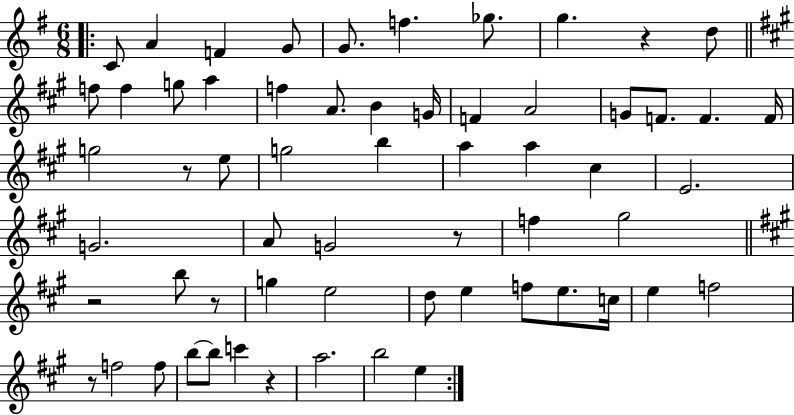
X:1
T:
M:6/8
L:1/8
K:G
|: C A2 =F2 G | G3/2 =f3 _g3/2 | g3 z2 d ||
K:A
=f =f2 =g a2 | =f2 A3/2 B2 =G/2 | =F2 A4 | =G =F3/2 =F3 =F/2 |
=g4 z e | =g4 b2 | a2 a2 c2 | E6 |
=G6 | A =G4 z | =f2 g4 ||
K:A
z4 b z | =g2 e4 | d e2 =f e3/2 =c/2 | e2 =f4 |
z =f4 =f | b- b =c'2 z2 | a6 | b4 e2 :|